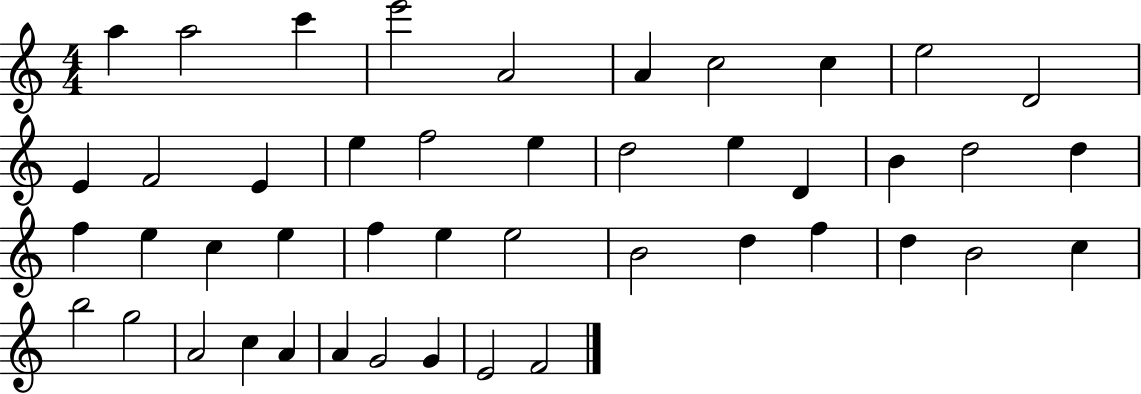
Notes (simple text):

A5/q A5/h C6/q E6/h A4/h A4/q C5/h C5/q E5/h D4/h E4/q F4/h E4/q E5/q F5/h E5/q D5/h E5/q D4/q B4/q D5/h D5/q F5/q E5/q C5/q E5/q F5/q E5/q E5/h B4/h D5/q F5/q D5/q B4/h C5/q B5/h G5/h A4/h C5/q A4/q A4/q G4/h G4/q E4/h F4/h